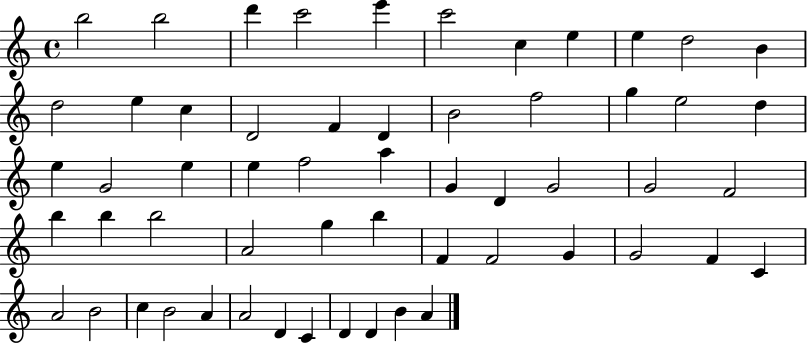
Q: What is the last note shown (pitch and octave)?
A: A4